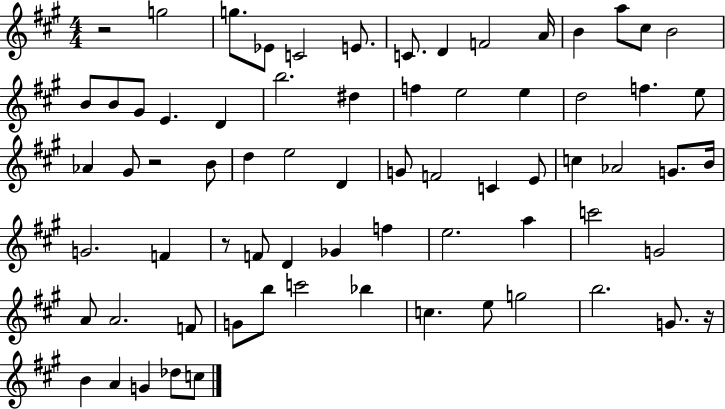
R/h G5/h G5/e. Eb4/e C4/h E4/e. C4/e. D4/q F4/h A4/s B4/q A5/e C#5/e B4/h B4/e B4/e G#4/e E4/q. D4/q B5/h. D#5/q F5/q E5/h E5/q D5/h F5/q. E5/e Ab4/q G#4/e R/h B4/e D5/q E5/h D4/q G4/e F4/h C4/q E4/e C5/q Ab4/h G4/e. B4/s G4/h. F4/q R/e F4/e D4/q Gb4/q F5/q E5/h. A5/q C6/h G4/h A4/e A4/h. F4/e G4/e B5/e C6/h Bb5/q C5/q. E5/e G5/h B5/h. G4/e. R/s B4/q A4/q G4/q Db5/e C5/e